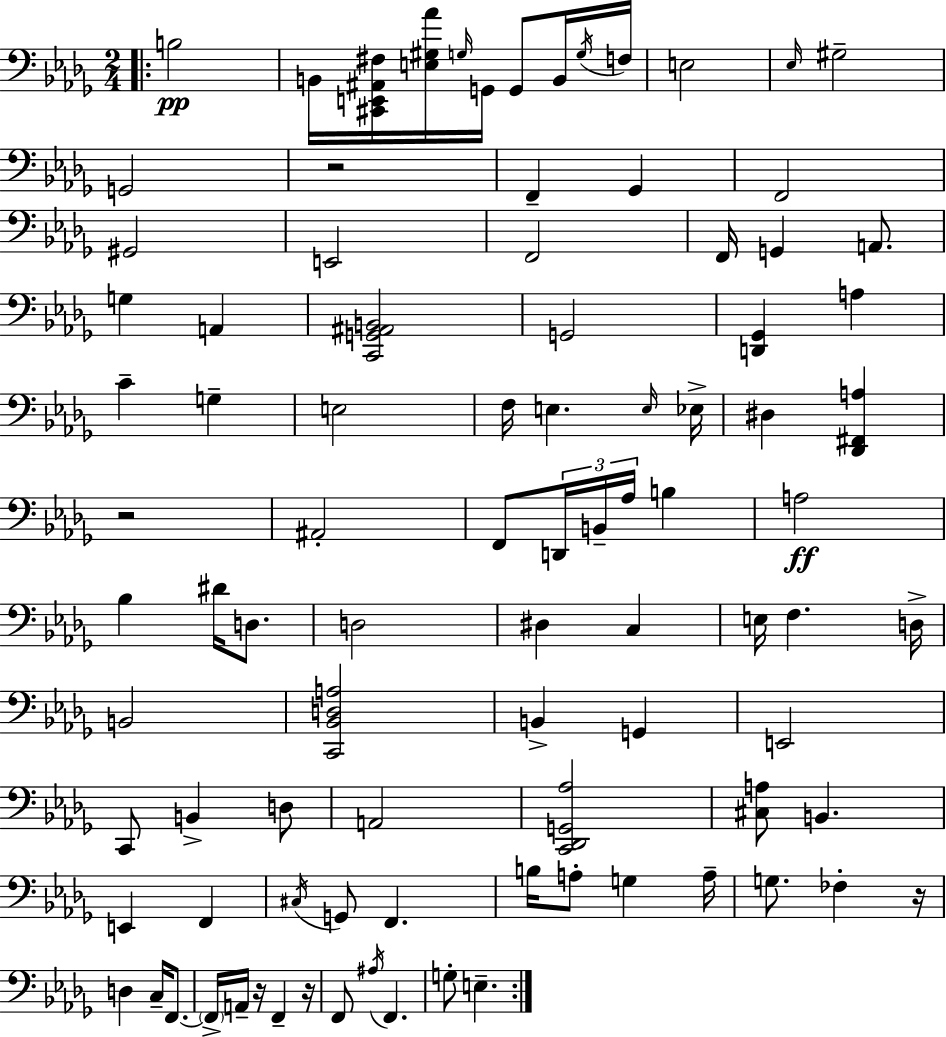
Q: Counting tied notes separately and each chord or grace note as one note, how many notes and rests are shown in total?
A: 93